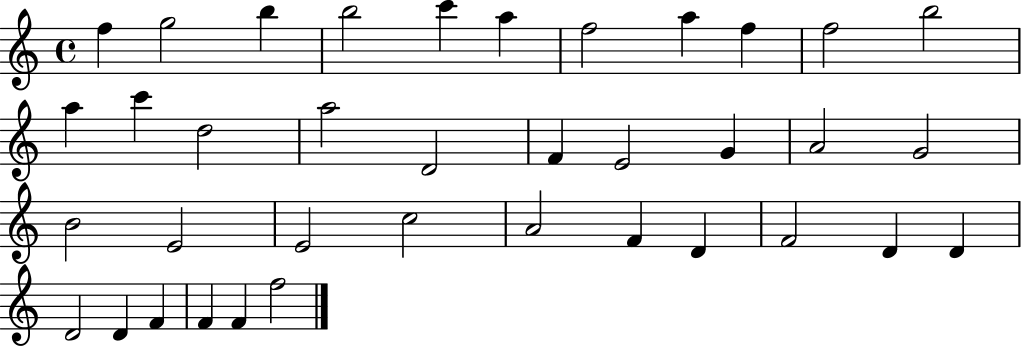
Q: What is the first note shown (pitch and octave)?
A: F5